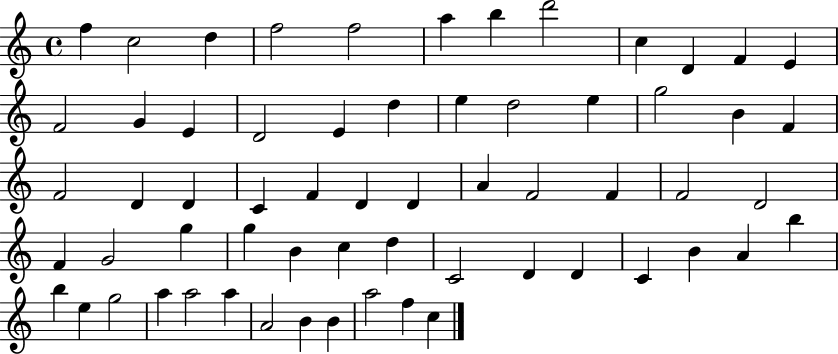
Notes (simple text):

F5/q C5/h D5/q F5/h F5/h A5/q B5/q D6/h C5/q D4/q F4/q E4/q F4/h G4/q E4/q D4/h E4/q D5/q E5/q D5/h E5/q G5/h B4/q F4/q F4/h D4/q D4/q C4/q F4/q D4/q D4/q A4/q F4/h F4/q F4/h D4/h F4/q G4/h G5/q G5/q B4/q C5/q D5/q C4/h D4/q D4/q C4/q B4/q A4/q B5/q B5/q E5/q G5/h A5/q A5/h A5/q A4/h B4/q B4/q A5/h F5/q C5/q